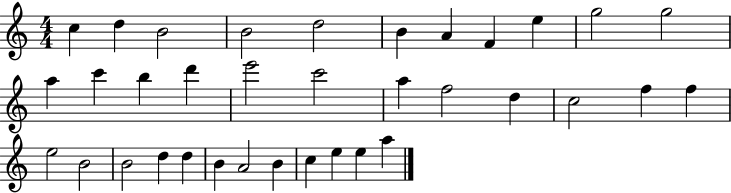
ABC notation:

X:1
T:
M:4/4
L:1/8
K:C
c2 d2 B4 | B4 d4 | B2 A2 F2 e2 | g4 g4 |
a2 c'2 b2 d'2 | e'4 c'4 | a2 f4 d2 | c4 f2 f2 |
e4 B4 | B4 d2 d2 | B2 A4 B2 | c2 e2 e2 a2 |]